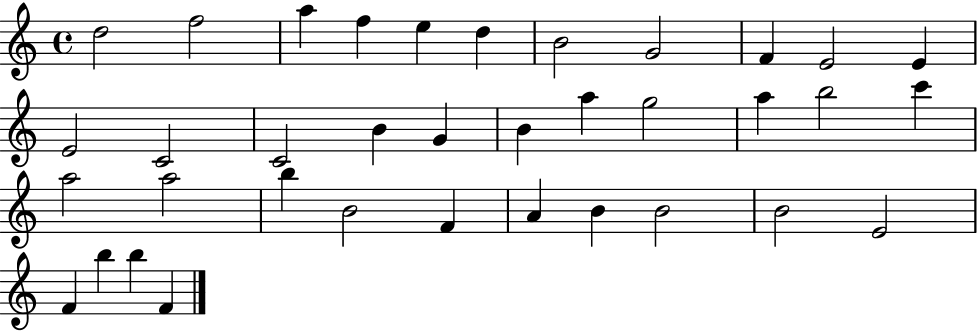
X:1
T:
M:C
L:1/8
K:C
d4 f4 | a2 f2 e2 d2 | B4 G4 | F2 E4 E2 |
E4 C4 | C4 B2 G2 | B2 a2 g4 | a2 b4 c'2 |
a4 a4 | b2 B4 F2 | A2 B2 B4 | B4 E4 |
F2 b2 b2 F2 |]